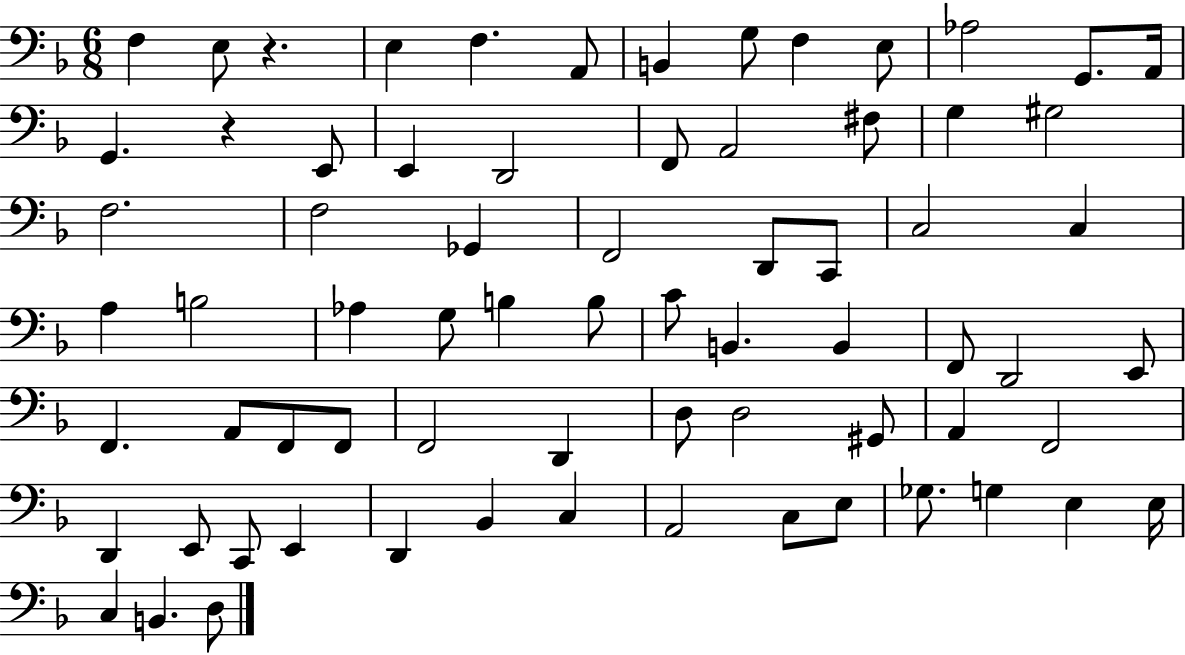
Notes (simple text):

F3/q E3/e R/q. E3/q F3/q. A2/e B2/q G3/e F3/q E3/e Ab3/h G2/e. A2/s G2/q. R/q E2/e E2/q D2/h F2/e A2/h F#3/e G3/q G#3/h F3/h. F3/h Gb2/q F2/h D2/e C2/e C3/h C3/q A3/q B3/h Ab3/q G3/e B3/q B3/e C4/e B2/q. B2/q F2/e D2/h E2/e F2/q. A2/e F2/e F2/e F2/h D2/q D3/e D3/h G#2/e A2/q F2/h D2/q E2/e C2/e E2/q D2/q Bb2/q C3/q A2/h C3/e E3/e Gb3/e. G3/q E3/q E3/s C3/q B2/q. D3/e